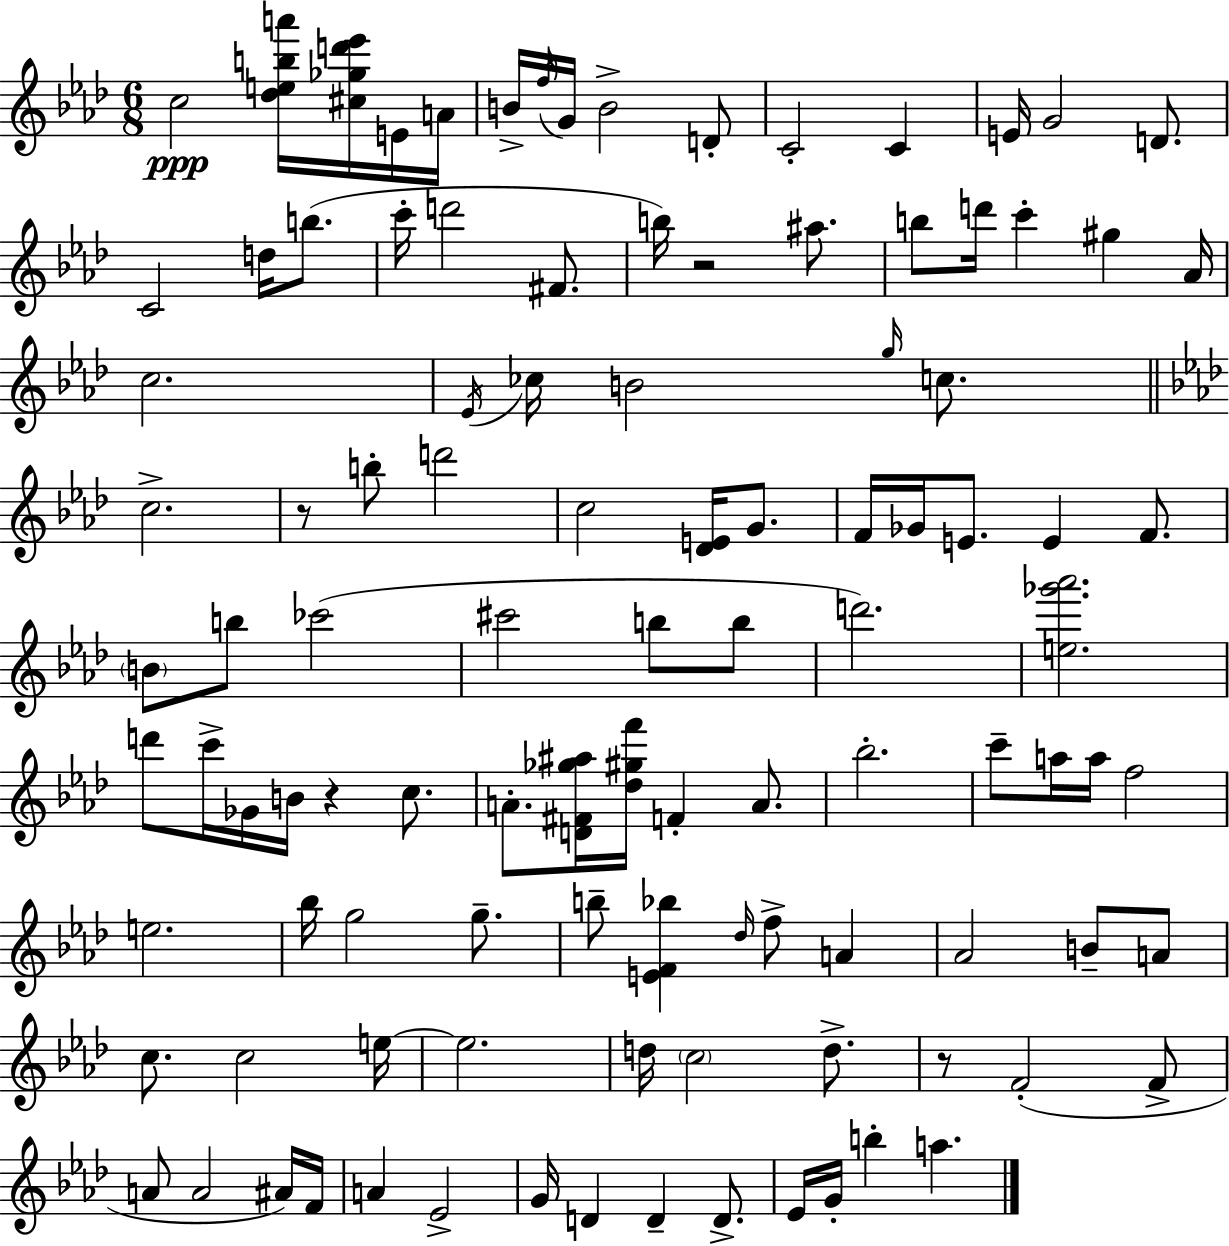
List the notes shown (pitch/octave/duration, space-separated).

C5/h [Db5,E5,B5,A6]/s [C#5,Gb5,D6,Eb6]/s E4/s A4/s B4/s {F5/s} G4/s B4/h D4/e C4/h C4/q E4/s G4/h D4/e. C4/h D5/s B5/e. C6/s D6/h F#4/e. B5/s R/h A#5/e. B5/e D6/s C6/q G#5/q Ab4/s C5/h. {Eb4/s} Cb5/s B4/h {G5/s} C5/e. C5/h. R/e B5/e D6/h C5/h [Db4,E4]/s G4/e. F4/s Gb4/s E4/e. E4/q F4/e. B4/e B5/e Cb6/h C#6/h B5/e B5/e D6/h. [E5,Gb6,Ab6]/h. D6/e C6/s Gb4/s B4/s R/q C5/e. A4/e. [D4,F#4,Gb5,A#5]/s [Db5,G#5,F6]/s F4/q A4/e. Bb5/h. C6/e A5/s A5/s F5/h E5/h. Bb5/s G5/h G5/e. B5/e [E4,F4,Bb5]/q {Db5/s} F5/e A4/q Ab4/h B4/e A4/e C5/e. C5/h E5/s E5/h. D5/s C5/h D5/e. R/e F4/h F4/e A4/e A4/h A#4/s F4/s A4/q Eb4/h G4/s D4/q D4/q D4/e. Eb4/s G4/s B5/q A5/q.